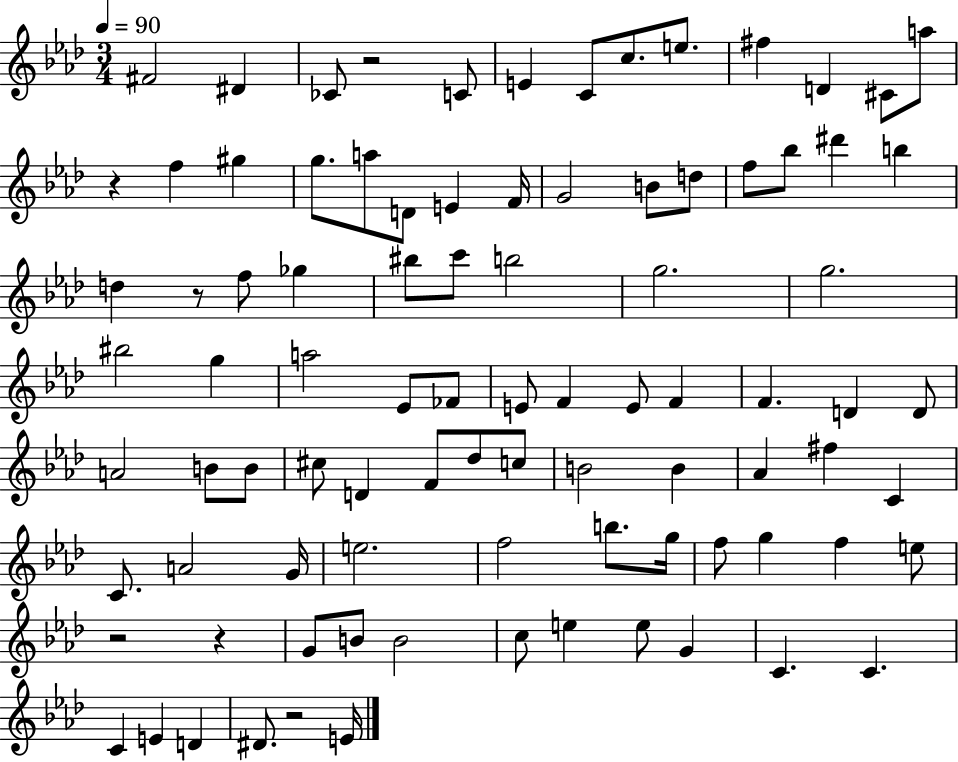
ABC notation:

X:1
T:
M:3/4
L:1/8
Q:1/4=90
K:Ab
^F4 ^D2 | _C z4 =C | =E2 C c3/2 =e3/2 | ^f2 =D2 ^C =a |
z2 f2 ^g2 | g3/2 =a =D =E2 F/2 | G4 =B =d | f b ^d'2 =b2 |
=d2 z f _g2 | ^b c' =b4 | g6 | g6 |
^b4 g2 | =a4 E _F | =E F2 =E F2 | F3 =D2 =D |
=A4 =B =B | ^c =D2 F _d =c | =B4 =B2 | A2 ^f2 C2 |
C3/2 =A4 G/2 | =e6 | f4 =b3/2 g/2 | f g2 f2 =e |
z4 z2 | G =B =B4 | c =e2 =e G2 | C3 C3 |
C2 =E2 =D2 | ^D3/2 z4 =E/2 |]